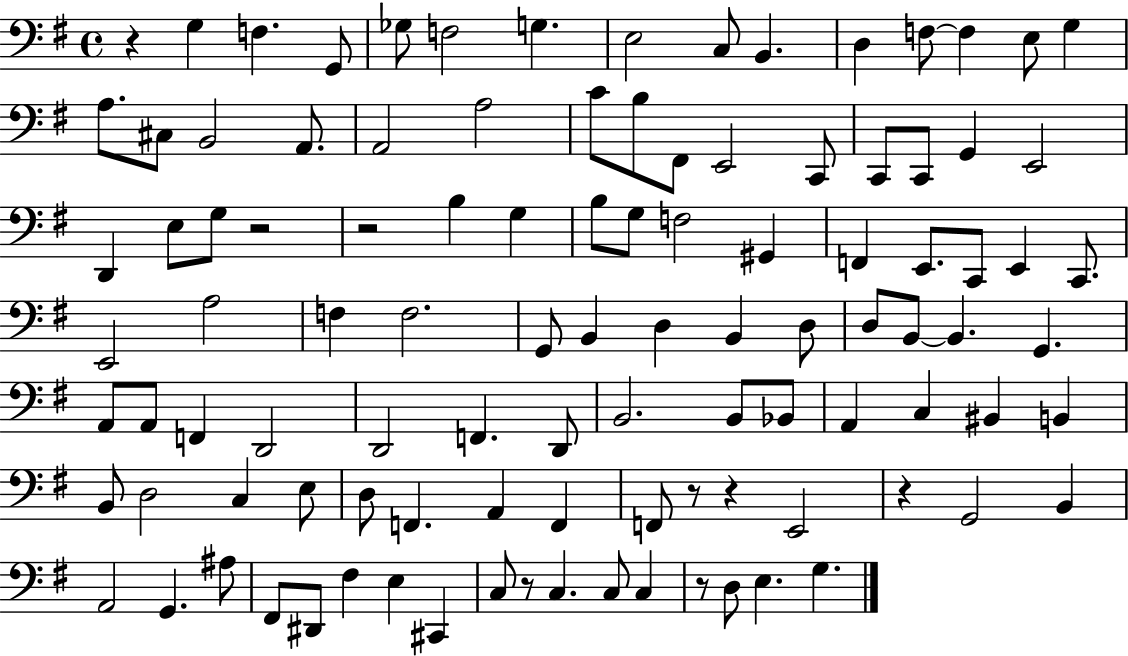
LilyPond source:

{
  \clef bass
  \time 4/4
  \defaultTimeSignature
  \key g \major
  r4 g4 f4. g,8 | ges8 f2 g4. | e2 c8 b,4. | d4 f8~ f4 e8 g4 | \break a8. cis8 b,2 a,8. | a,2 a2 | c'8 b8 fis,8 e,2 c,8 | c,8 c,8 g,4 e,2 | \break d,4 e8 g8 r2 | r2 b4 g4 | b8 g8 f2 gis,4 | f,4 e,8. c,8 e,4 c,8. | \break e,2 a2 | f4 f2. | g,8 b,4 d4 b,4 d8 | d8 b,8~ b,4. g,4. | \break a,8 a,8 f,4 d,2 | d,2 f,4. d,8 | b,2. b,8 bes,8 | a,4 c4 bis,4 b,4 | \break b,8 d2 c4 e8 | d8 f,4. a,4 f,4 | f,8 r8 r4 e,2 | r4 g,2 b,4 | \break a,2 g,4. ais8 | fis,8 dis,8 fis4 e4 cis,4 | c8 r8 c4. c8 c4 | r8 d8 e4. g4. | \break \bar "|."
}